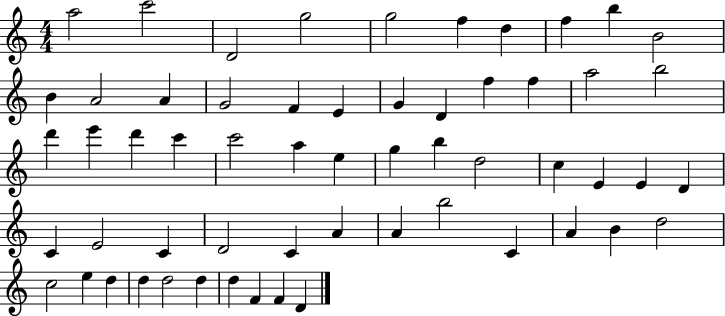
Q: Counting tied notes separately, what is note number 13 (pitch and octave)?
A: A4